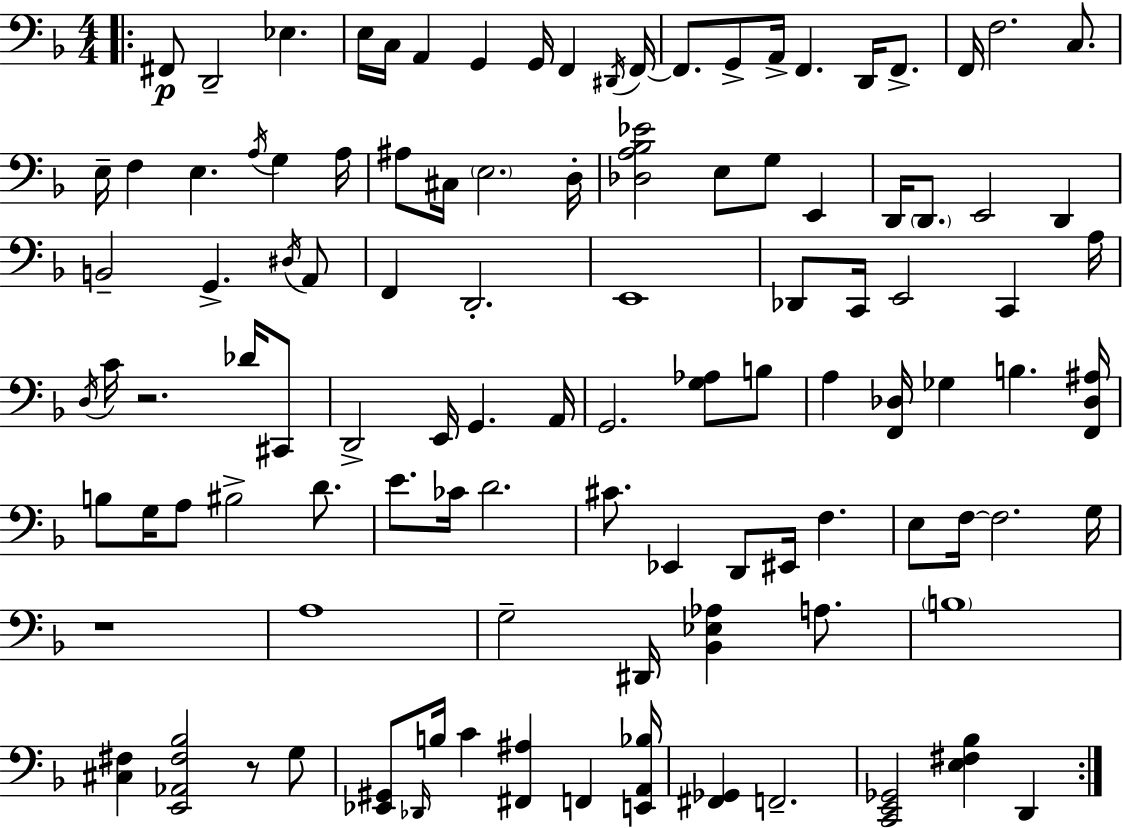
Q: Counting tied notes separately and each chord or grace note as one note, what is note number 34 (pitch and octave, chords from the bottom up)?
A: E2